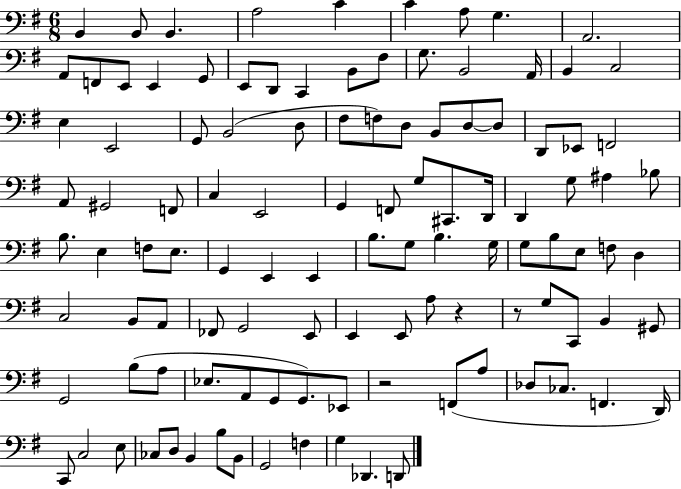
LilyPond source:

{
  \clef bass
  \numericTimeSignature
  \time 6/8
  \key g \major
  b,4 b,8 b,4. | a2 c'4 | c'4 a8 g4. | a,2. | \break a,8 f,8 e,8 e,4 g,8 | e,8 d,8 c,4 b,8 fis8 | g8. b,2 a,16 | b,4 c2 | \break e4 e,2 | g,8 b,2( d8 | fis8 f8) d8 b,8 d8~ d8 | d,8 ees,8 f,2 | \break a,8 gis,2 f,8 | c4 e,2 | g,4 f,8 g8 cis,8. d,16 | d,4 g8 ais4 bes8 | \break b8. e4 f8 e8. | g,4 e,4 e,4 | b8. g8 b4. g16 | g8 b8 e8 f8 d4 | \break c2 b,8 a,8 | fes,8 g,2 e,8 | e,4 e,8 a8 r4 | r8 g8 c,8 b,4 gis,8 | \break g,2 b8( a8 | ees8. a,8 g,8 g,8.) ees,8 | r2 f,8( a8 | des8 ces8. f,4. d,16) | \break c,8 c2 e8 | ces8 d8 b,4 b8 b,8 | g,2 f4 | g4 des,4. d,8 | \break \bar "|."
}